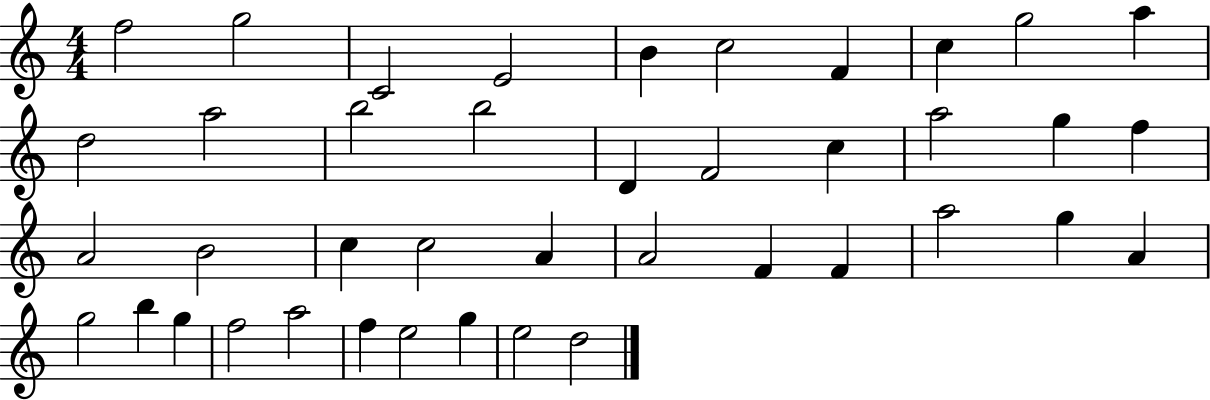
X:1
T:
M:4/4
L:1/8
K:C
f4 g4 | C4 E4 | B2 c4 F2 | c2 g4 a2 |
d4 a4 | b4 b4 | D2 F4 c2 | a4 g2 f2 |
A4 B4 | c2 c4 A2 | A4 F2 F2 | a4 g2 A2 |
g4 b2 g2 | f4 a4 | f2 e4 g2 | e4 d4 |]